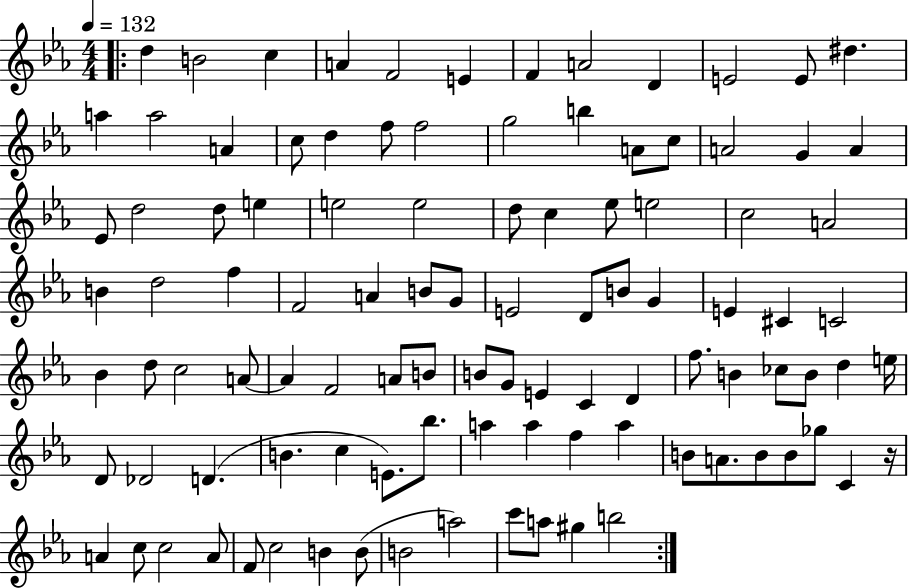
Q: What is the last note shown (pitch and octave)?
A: B5